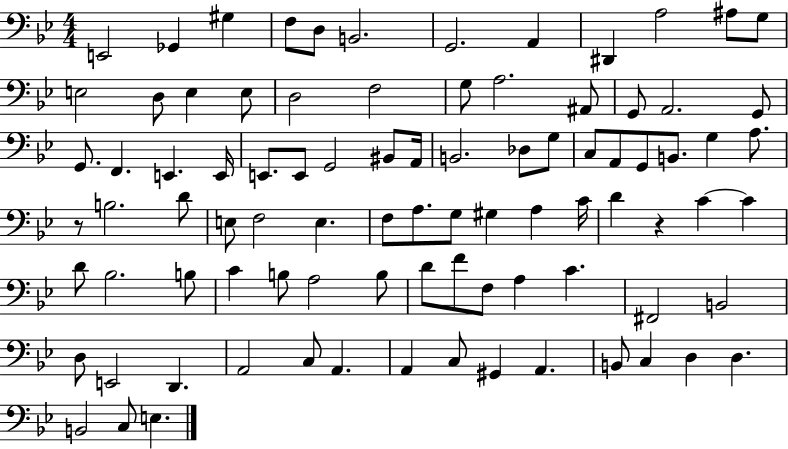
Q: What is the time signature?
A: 4/4